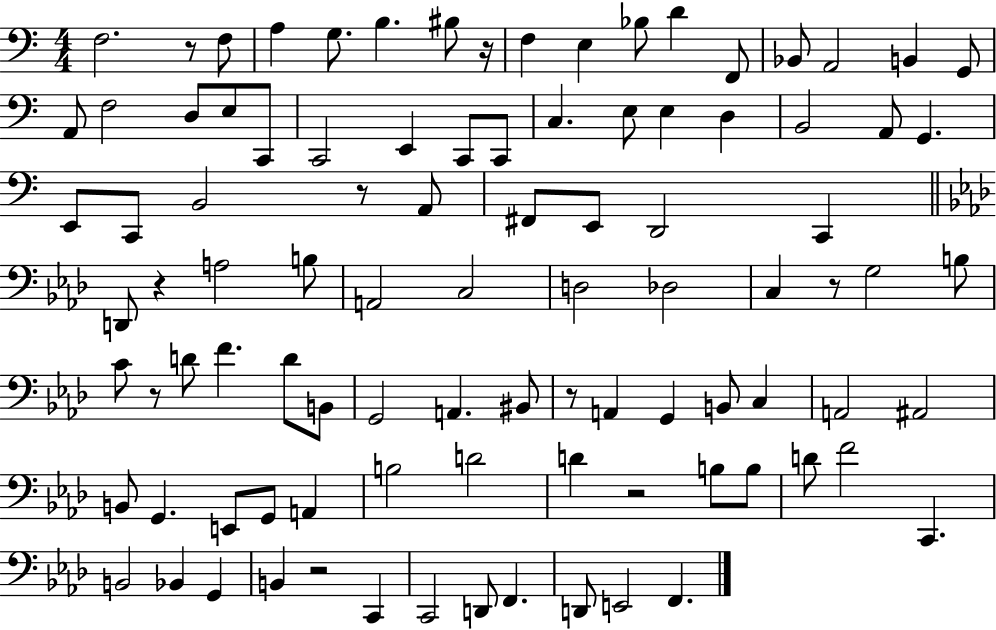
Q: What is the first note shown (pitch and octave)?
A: F3